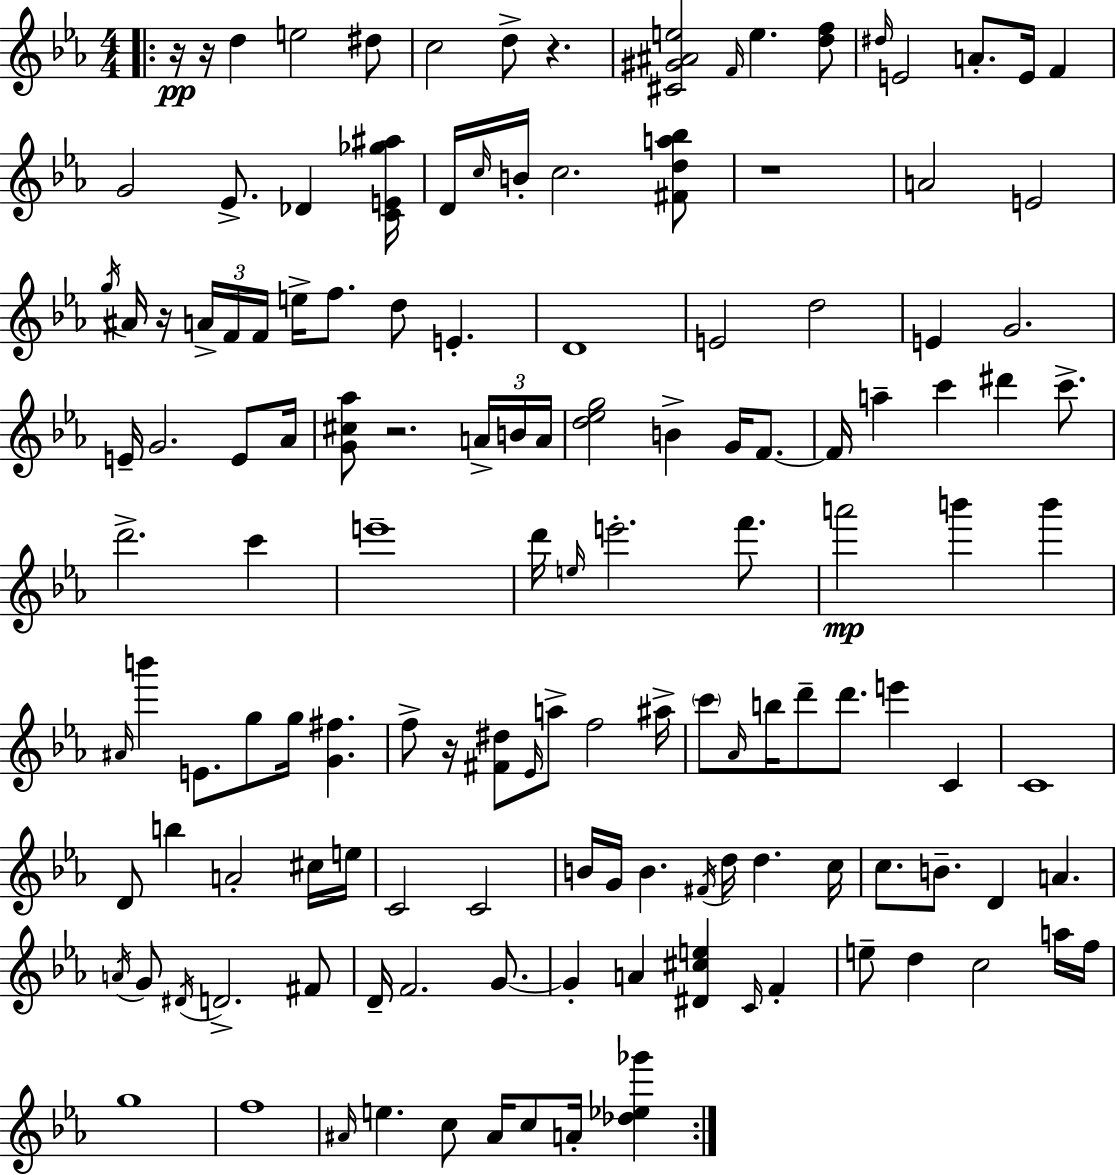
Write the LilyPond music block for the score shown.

{
  \clef treble
  \numericTimeSignature
  \time 4/4
  \key c \minor
  \repeat volta 2 { \bar ".|:" r16\pp r16 d''4 e''2 dis''8 | c''2 d''8-> r4. | <cis' gis' ais' e''>2 \grace { f'16 } e''4. <d'' f''>8 | \grace { dis''16 } e'2 a'8.-. e'16 f'4 | \break g'2 ees'8.-> des'4 <c' e' ges'' ais''>16 | d'16 \grace { c''16 } b'16-. c''2. <fis' d'' a'' bes''>8 | r1 | a'2 e'2 | \break \acciaccatura { g''16 } ais'16 r16 \tuplet 3/2 { a'16-> f'16 f'16 } e''16-> f''8. d''8 e'4.-. | d'1 | e'2 d''2 | e'4 g'2. | \break e'16-- g'2. e'8 aes'16 | <g' cis'' aes''>8 r2. \tuplet 3/2 { a'16-> b'16 a'16 } | <d'' ees'' g''>2 b'4-> g'16 f'8.~ | f'16 a''4-- c'''4 dis'''4 c'''8.-> | \break d'''2.-> c'''4 | e'''1-- | d'''16 \grace { e''16 } e'''2.-. f'''8. | a'''2\mp b'''4 b'''4 | \break \grace { ais'16 } b'''4 e'8. g''8 g''16 <g' fis''>4. | f''8-> r16 <fis' dis''>8 \grace { ees'16 } a''8-> f''2 ais''16-> | \parenthesize c'''8 \grace { aes'16 } b''16 d'''8-- d'''8. e'''4 c'4 | c'1 | \break d'8 b''4 a'2-. cis''16 e''16 | c'2 c'2 | b'16 g'16 b'4. \acciaccatura { fis'16 } d''16 d''4. c''16 | c''8. b'8.-- d'4 a'4. | \break \acciaccatura { a'16 } g'8 \acciaccatura { dis'16 } d'2.-> fis'8 | d'16-- f'2. g'8.~ | g'4-. a'4 <dis' cis'' e''>4 \grace { c'16 } f'4-. | e''8-- d''4 c''2 a''16 f''16 | \break g''1 | f''1 | \grace { ais'16 } e''4. c''8 ais'16 c''8 a'16-. <des'' ees'' ges'''>4 | }
}